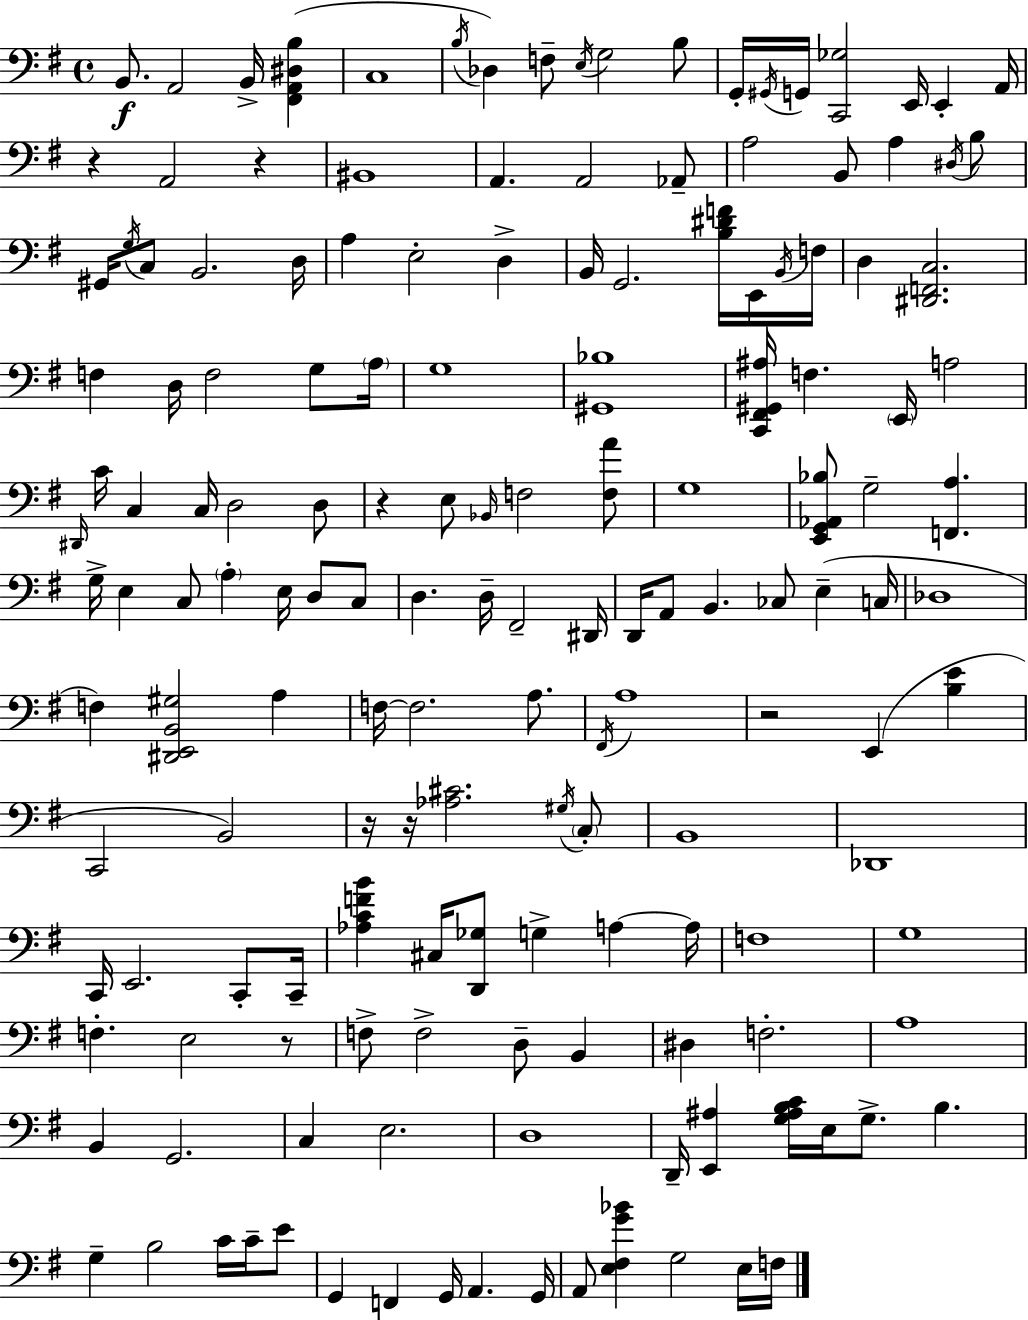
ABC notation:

X:1
T:
M:C
L:1/8
K:G clef=bass
!f!B,,3/2 A,,4 !accent!B,,/2 ([F,,A,,^D,B,]2 | C,8 | {/B,/2} _D,2) !tenuto!=F, {/E,/2} G,4 B, | .G,,/2 {/^G,,/2} =G,,/2 [C,,_G,]4 E,,/2 .E,,2 A,,/2 |
z2 A,,4 z2 | ^B,,8 | A,,3 A,,4 !tenuto!_A,, | A,4 B,, A,2 {/^D,/2} B, |
^G,,/2 {/=G,/2} C, B,,6 D,/2 | A,2 .E,4 !accent!D,2 | B,,/2 G,,6 [B,^D=F]/2 E,,/2 {/B,,/2} =F,/2 | D,2 [^D,,=F,,C,]6 |
=F,2 D,/2 =F,4 G, A,/2 | G,8 | [^G,,_B,]8 | [C,,F,,^G,,^A,]/2 =F,3 E,,/2 =A,4 |
{^D,,/2} C/2 C,2 C,/2 =D,4 =D, | z2 E, {_B,,/2} =F,4 [=F,A] | G,8 | [E,,G,,_A,,_B,] !tenuto!G,4 [=F,,=A,]3 |
!accent!G,/2 E,2 C, .A,2 E,/2 D, C, | D,3 !tenuto!D,/2 !tenuto!F,,4 ^D,,/2 | D,,/2 A,, B,,3 _C, (!tenuto!E,2 =C,/2 | _D,8 |
=F,2) [^D,,E,,B,,^G,]4 A,2 | =F,/2- =F,6 A,3/2 | {/F,,/2} A,8 | z4 (E,,2 [B,E]2 |
C,,4 B,,4) | z/2 z/2 [_A,^C]6 {/^G,/2} .=C, | B,,8 | _D,,8 |
C,,/2 E,,6 .C,, !tenuto!C,,/2 | [_A,C=FB]2 ^C,/2 [D,,_G,] !accent!=G,2 =A,2- =A,/2 | =F,8 | G,8 |
.=F,3 E,4 z | !accent!=F, !accent!=F,4 !tenuto!D, B,,2 | ^D,2 .=F,6 | A,8 |
B,,2 G,,6 | C,2 E,6 | D,8 | !tenuto!D,,/2 [E,,^A,]2 [G,^A,B,C]/2 E,/2 !accent!G,3/2 B,3 |
!tenuto!G,2 B,4 C/2 !tenuto!C/2 E | G,,2 =F,,2 G,,/2 A,,3 G,,/2 | A,, [E,F,G_B]2 G,4 E,/2 =F,/2 |]